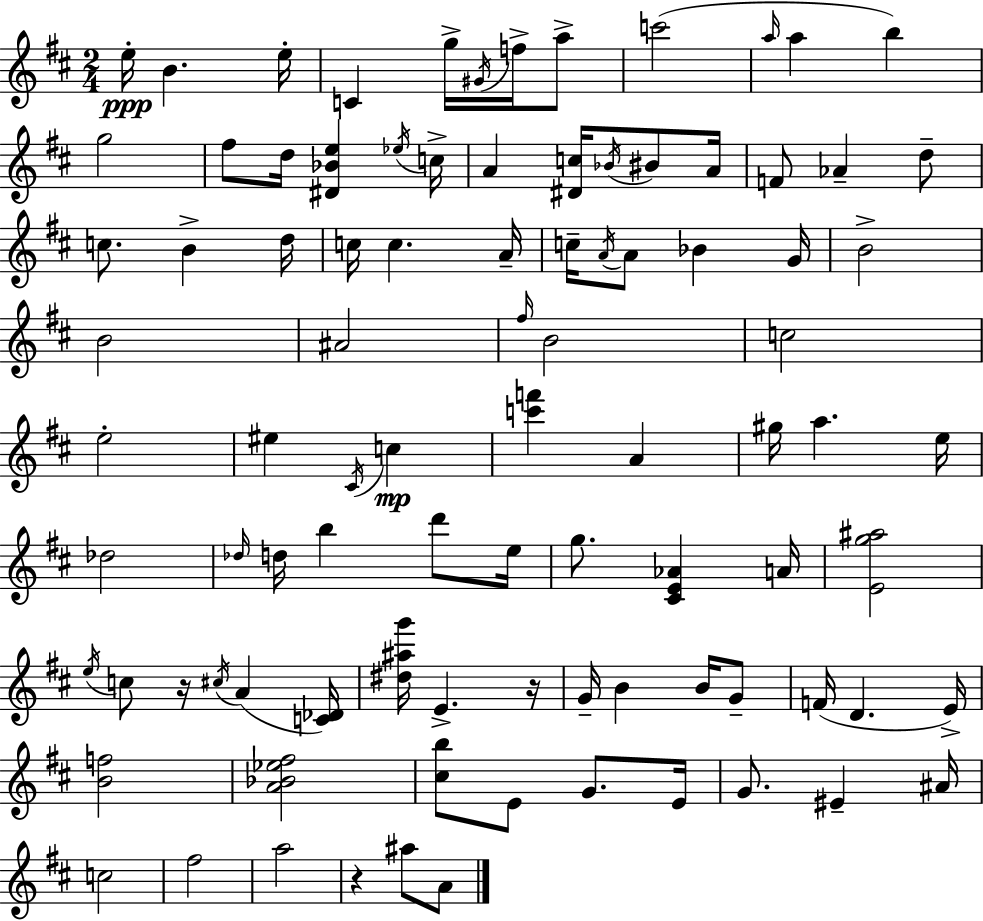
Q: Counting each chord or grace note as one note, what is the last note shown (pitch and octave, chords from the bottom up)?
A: A4